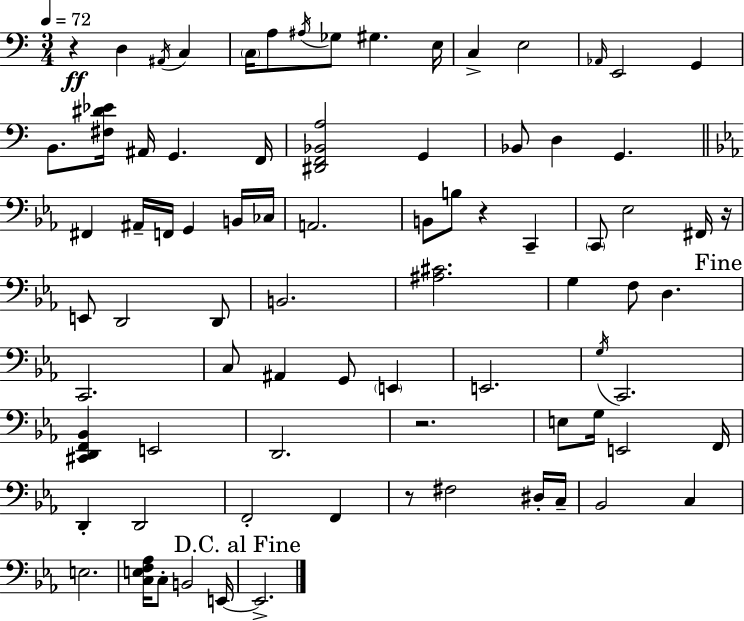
R/q D3/q {A#2/s} C3/q C3/s A3/e {A#3/s} Gb3/e G#3/q. E3/s C3/q E3/h {Ab2/s} E2/h G2/q B2/e. [F#3,D#4,Eb4]/s A#2/s G2/q. F2/s [D#2,F2,Bb2,A3]/h G2/q Bb2/e D3/q G2/q. F#2/q A#2/s F2/s G2/q B2/s Cb3/s A2/h. B2/e B3/e R/q C2/q C2/e Eb3/h F#2/s R/s E2/e D2/h D2/e B2/h. [A#3,C#4]/h. G3/q F3/e D3/q. C2/h. C3/e A#2/q G2/e E2/q E2/h. {G3/s} C2/h. [C#2,D2,F2,Bb2]/q E2/h D2/h. R/h. E3/e G3/s E2/h F2/s D2/q D2/h F2/h F2/q R/e F#3/h D#3/s C3/s Bb2/h C3/q E3/h. [C3,E3,F3,Ab3]/s C3/e B2/h E2/s E2/h.